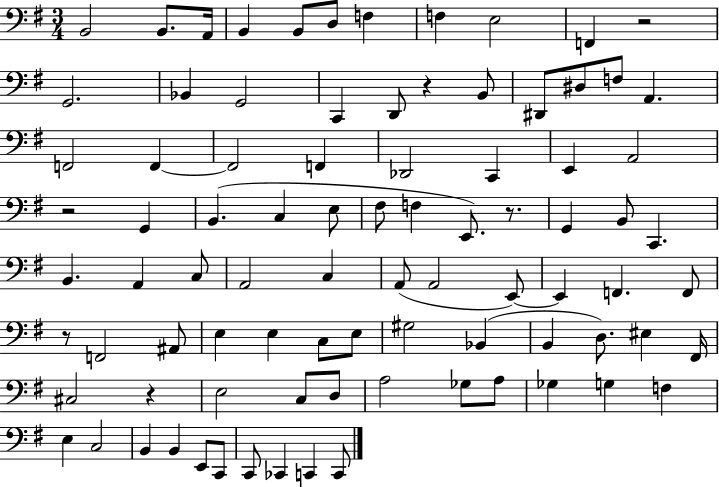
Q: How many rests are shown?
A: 6